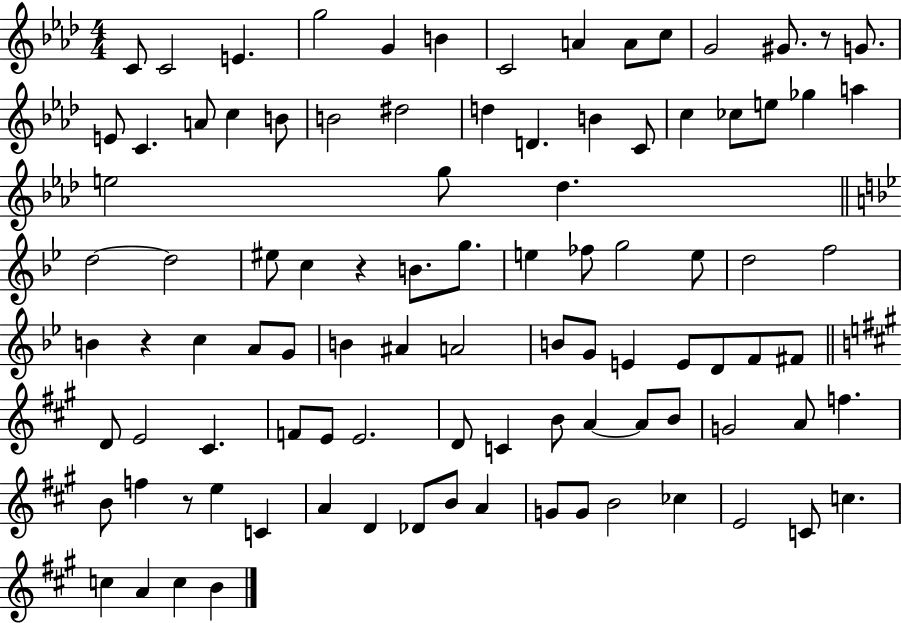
C4/e C4/h E4/q. G5/h G4/q B4/q C4/h A4/q A4/e C5/e G4/h G#4/e. R/e G4/e. E4/e C4/q. A4/e C5/q B4/e B4/h D#5/h D5/q D4/q. B4/q C4/e C5/q Cb5/e E5/e Gb5/q A5/q E5/h G5/e Db5/q. D5/h D5/h E#5/e C5/q R/q B4/e. G5/e. E5/q Fb5/e G5/h E5/e D5/h F5/h B4/q R/q C5/q A4/e G4/e B4/q A#4/q A4/h B4/e G4/e E4/q E4/e D4/e F4/e F#4/e D4/e E4/h C#4/q. F4/e E4/e E4/h. D4/e C4/q B4/e A4/q A4/e B4/e G4/h A4/e F5/q. B4/e F5/q R/e E5/q C4/q A4/q D4/q Db4/e B4/e A4/q G4/e G4/e B4/h Cb5/q E4/h C4/e C5/q. C5/q A4/q C5/q B4/q